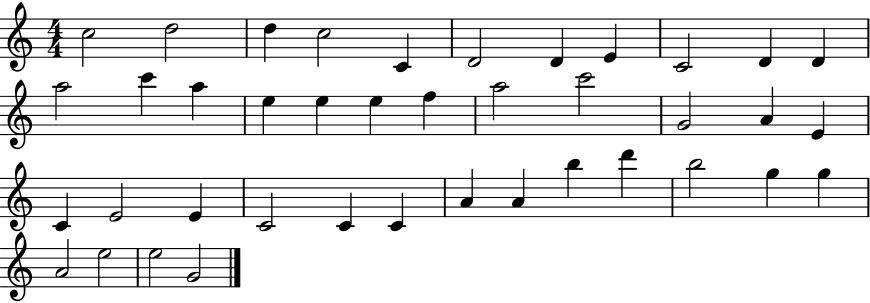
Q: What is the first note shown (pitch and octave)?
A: C5